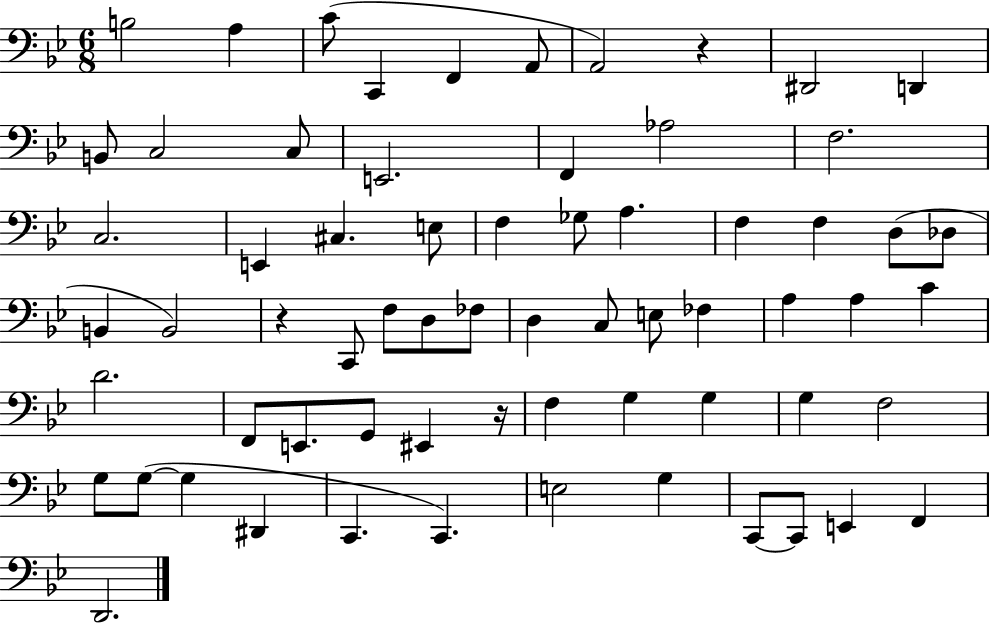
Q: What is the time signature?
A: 6/8